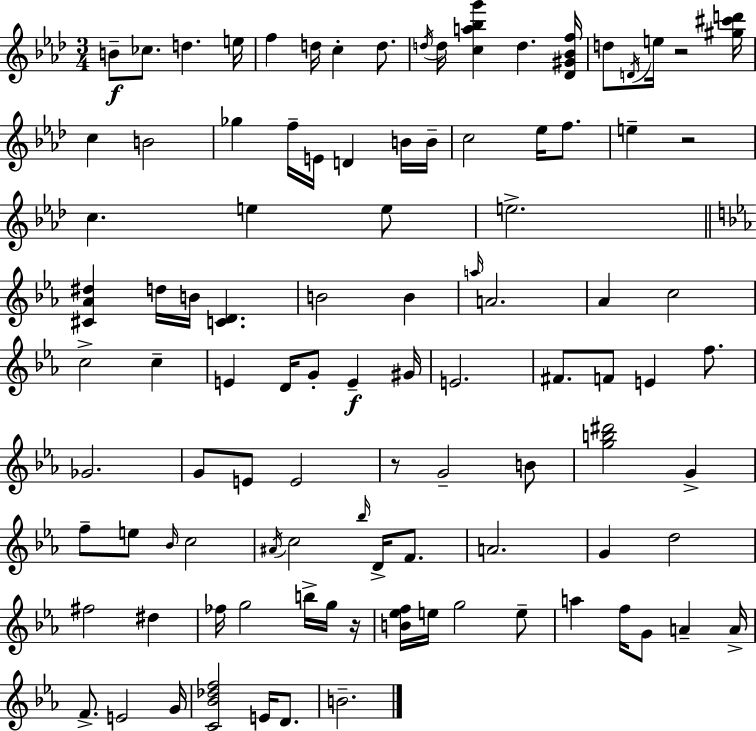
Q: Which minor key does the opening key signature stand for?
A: F minor